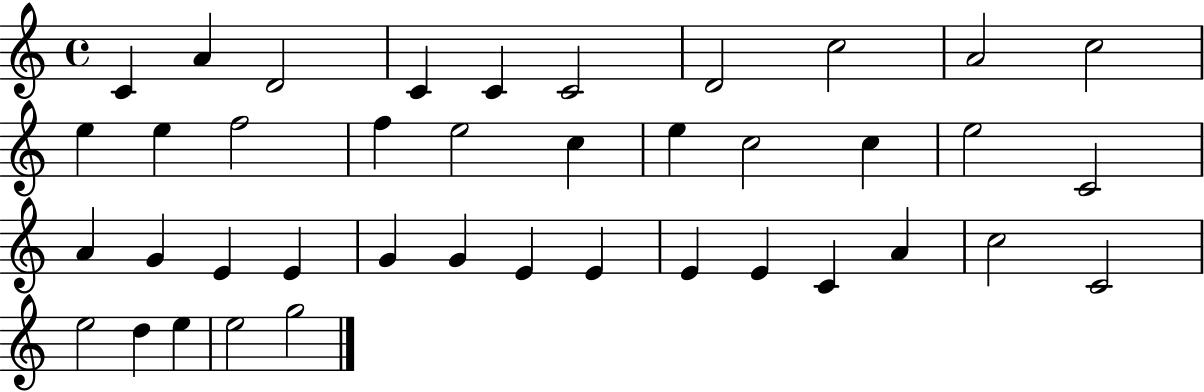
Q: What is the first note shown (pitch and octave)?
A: C4